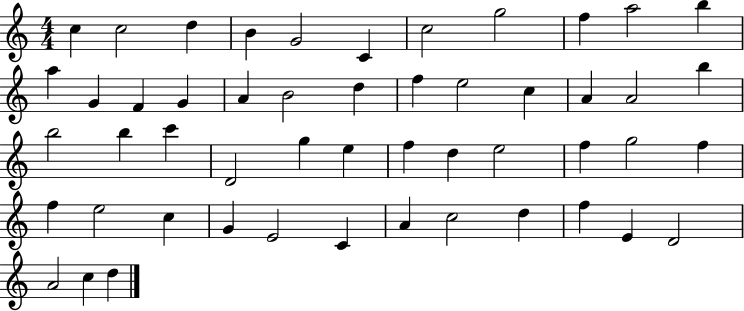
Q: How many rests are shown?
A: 0